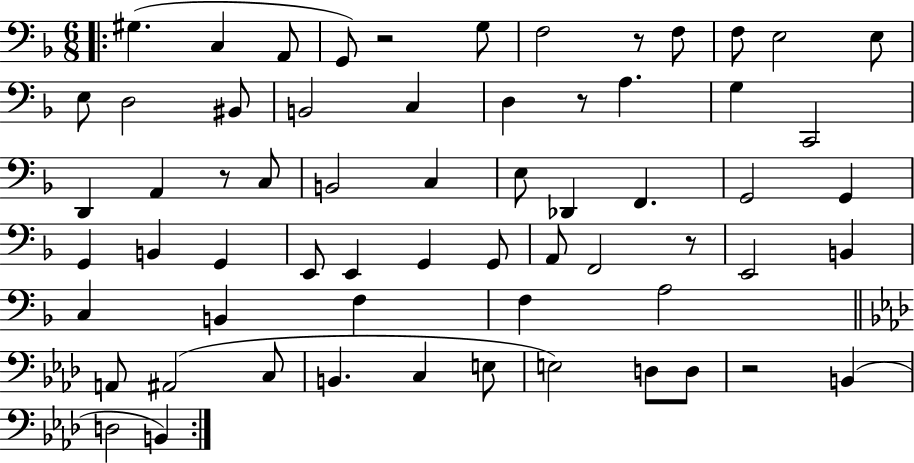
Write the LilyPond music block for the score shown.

{
  \clef bass
  \numericTimeSignature
  \time 6/8
  \key f \major
  \repeat volta 2 { \bar ".|:" gis4.( c4 a,8 | g,8) r2 g8 | f2 r8 f8 | f8 e2 e8 | \break e8 d2 bis,8 | b,2 c4 | d4 r8 a4. | g4 c,2 | \break d,4 a,4 r8 c8 | b,2 c4 | e8 des,4 f,4. | g,2 g,4 | \break g,4 b,4 g,4 | e,8 e,4 g,4 g,8 | a,8 f,2 r8 | e,2 b,4 | \break c4 b,4 f4 | f4 a2 | \bar "||" \break \key f \minor a,8 ais,2( c8 | b,4. c4 e8 | e2) d8 d8 | r2 b,4( | \break d2 b,4) | }
}